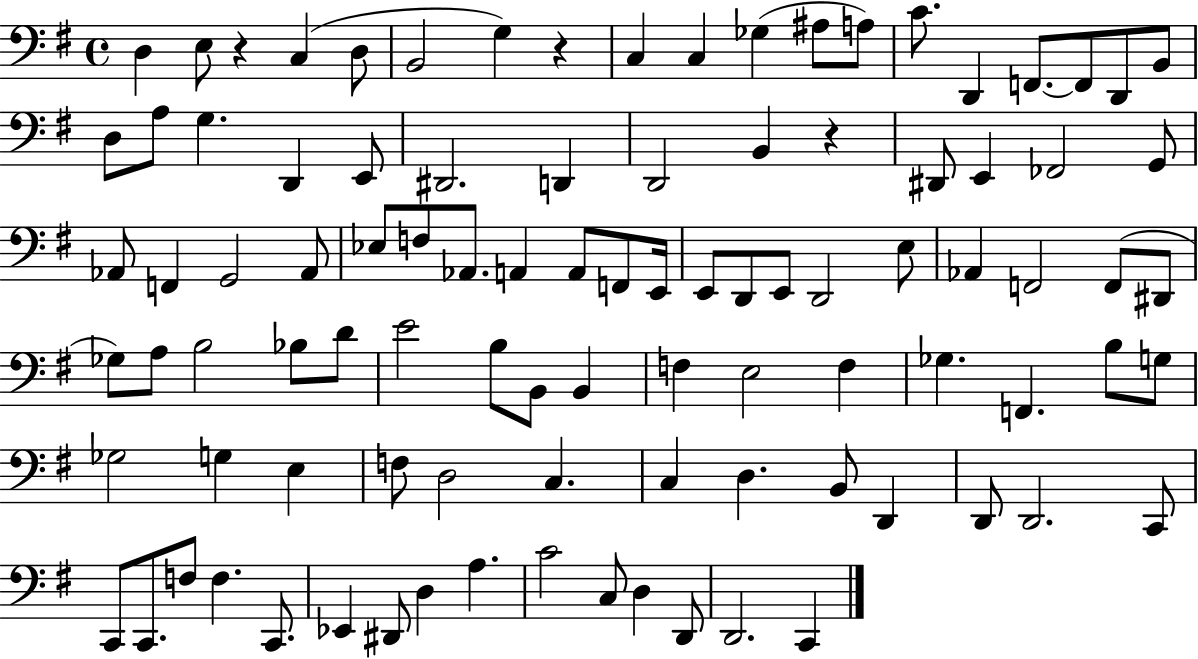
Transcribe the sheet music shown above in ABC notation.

X:1
T:
M:C
L:1/8
K:G clef=bass
D,2 E, z2 (C,2 D, | B,,4 G,2) z2 | C,2 C,2 (_G,2 ^A, =A,) | C3/2 D,,2 =F,,3/2- =F,, D,, B,, |
D, A, G,3 D,,2 E,, | ^D,,6 =D,,2 | D,,4 B,,2 z2 | ^D,, E,,2 _F,,4 G,, |
_A,, =F,,2 G,,4 _A,, | _E, =F, _A,,3/2 =A,,2 =A,, =F,, =E,,/2 | E,, D,, E,, D,,4 E, | _A,,2 =F,,4 (=F,, ^D,, |
_G,) A, B,4 _B, D | E4 B, B,, B,,2 | =F,2 E,4 =F,2 | _G,3 =F,,3 B, =G, |
_G,4 =G,2 E,2 | =F, D,4 C,3 | C,2 D,3 B,, D,,2 | D,, D,,6 C,, |
C,, C,,3/2 =F, =F,3 C,,3/2 | _E,,2 ^D,, =D,2 A,3 | C4 C, D,2 D,, | D,,6 C,,2 |]